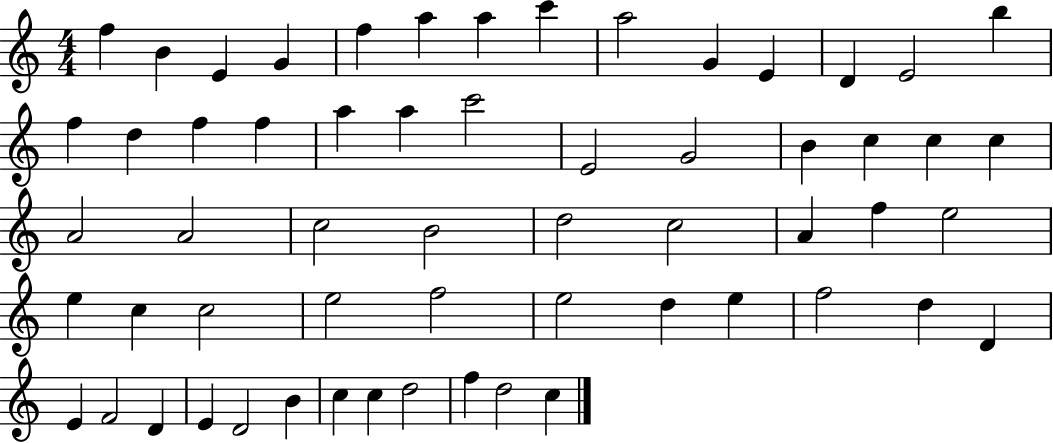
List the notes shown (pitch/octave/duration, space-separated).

F5/q B4/q E4/q G4/q F5/q A5/q A5/q C6/q A5/h G4/q E4/q D4/q E4/h B5/q F5/q D5/q F5/q F5/q A5/q A5/q C6/h E4/h G4/h B4/q C5/q C5/q C5/q A4/h A4/h C5/h B4/h D5/h C5/h A4/q F5/q E5/h E5/q C5/q C5/h E5/h F5/h E5/h D5/q E5/q F5/h D5/q D4/q E4/q F4/h D4/q E4/q D4/h B4/q C5/q C5/q D5/h F5/q D5/h C5/q